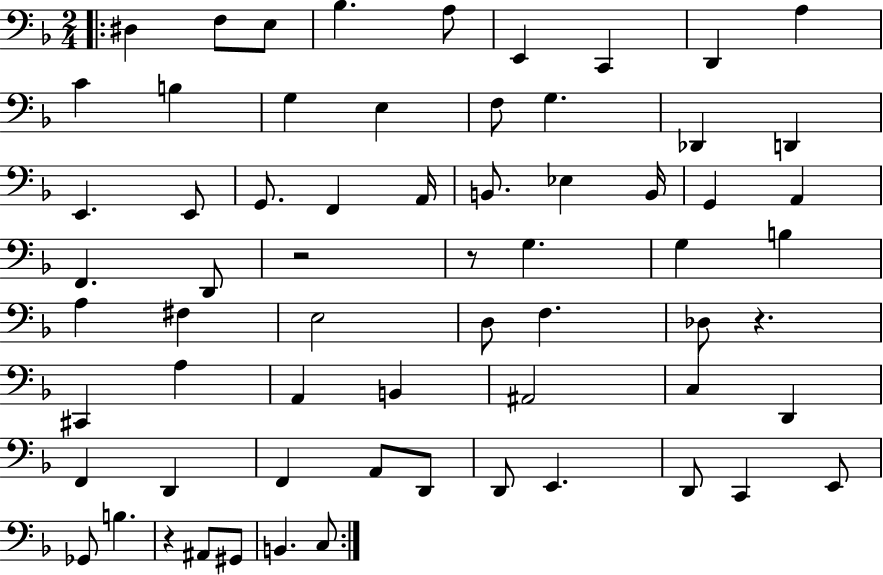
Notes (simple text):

D#3/q F3/e E3/e Bb3/q. A3/e E2/q C2/q D2/q A3/q C4/q B3/q G3/q E3/q F3/e G3/q. Db2/q D2/q E2/q. E2/e G2/e. F2/q A2/s B2/e. Eb3/q B2/s G2/q A2/q F2/q. D2/e R/h R/e G3/q. G3/q B3/q A3/q F#3/q E3/h D3/e F3/q. Db3/e R/q. C#2/q A3/q A2/q B2/q A#2/h C3/q D2/q F2/q D2/q F2/q A2/e D2/e D2/e E2/q. D2/e C2/q E2/e Gb2/e B3/q. R/q A#2/e G#2/e B2/q. C3/e